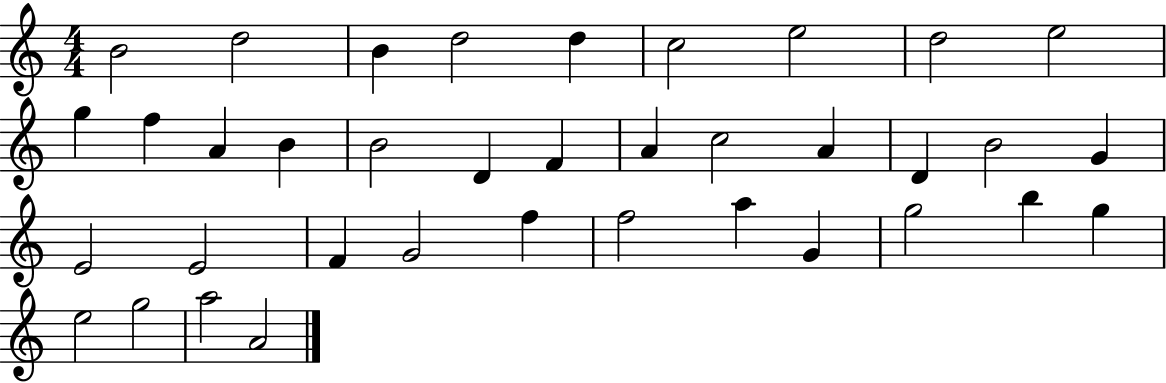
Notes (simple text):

B4/h D5/h B4/q D5/h D5/q C5/h E5/h D5/h E5/h G5/q F5/q A4/q B4/q B4/h D4/q F4/q A4/q C5/h A4/q D4/q B4/h G4/q E4/h E4/h F4/q G4/h F5/q F5/h A5/q G4/q G5/h B5/q G5/q E5/h G5/h A5/h A4/h